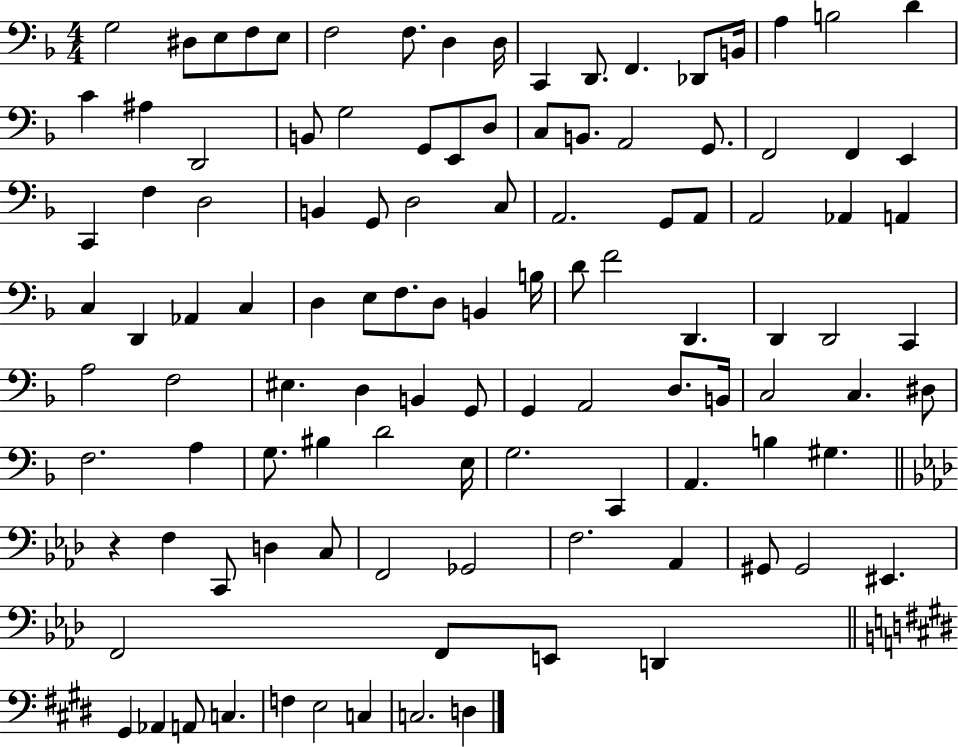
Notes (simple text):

G3/h D#3/e E3/e F3/e E3/e F3/h F3/e. D3/q D3/s C2/q D2/e. F2/q. Db2/e B2/s A3/q B3/h D4/q C4/q A#3/q D2/h B2/e G3/h G2/e E2/e D3/e C3/e B2/e. A2/h G2/e. F2/h F2/q E2/q C2/q F3/q D3/h B2/q G2/e D3/h C3/e A2/h. G2/e A2/e A2/h Ab2/q A2/q C3/q D2/q Ab2/q C3/q D3/q E3/e F3/e. D3/e B2/q B3/s D4/e F4/h D2/q. D2/q D2/h C2/q A3/h F3/h E#3/q. D3/q B2/q G2/e G2/q A2/h D3/e. B2/s C3/h C3/q. D#3/e F3/h. A3/q G3/e. B#3/q D4/h E3/s G3/h. C2/q A2/q. B3/q G#3/q. R/q F3/q C2/e D3/q C3/e F2/h Gb2/h F3/h. Ab2/q G#2/e G#2/h E#2/q. F2/h F2/e E2/e D2/q G#2/q Ab2/q A2/e C3/q. F3/q E3/h C3/q C3/h. D3/q